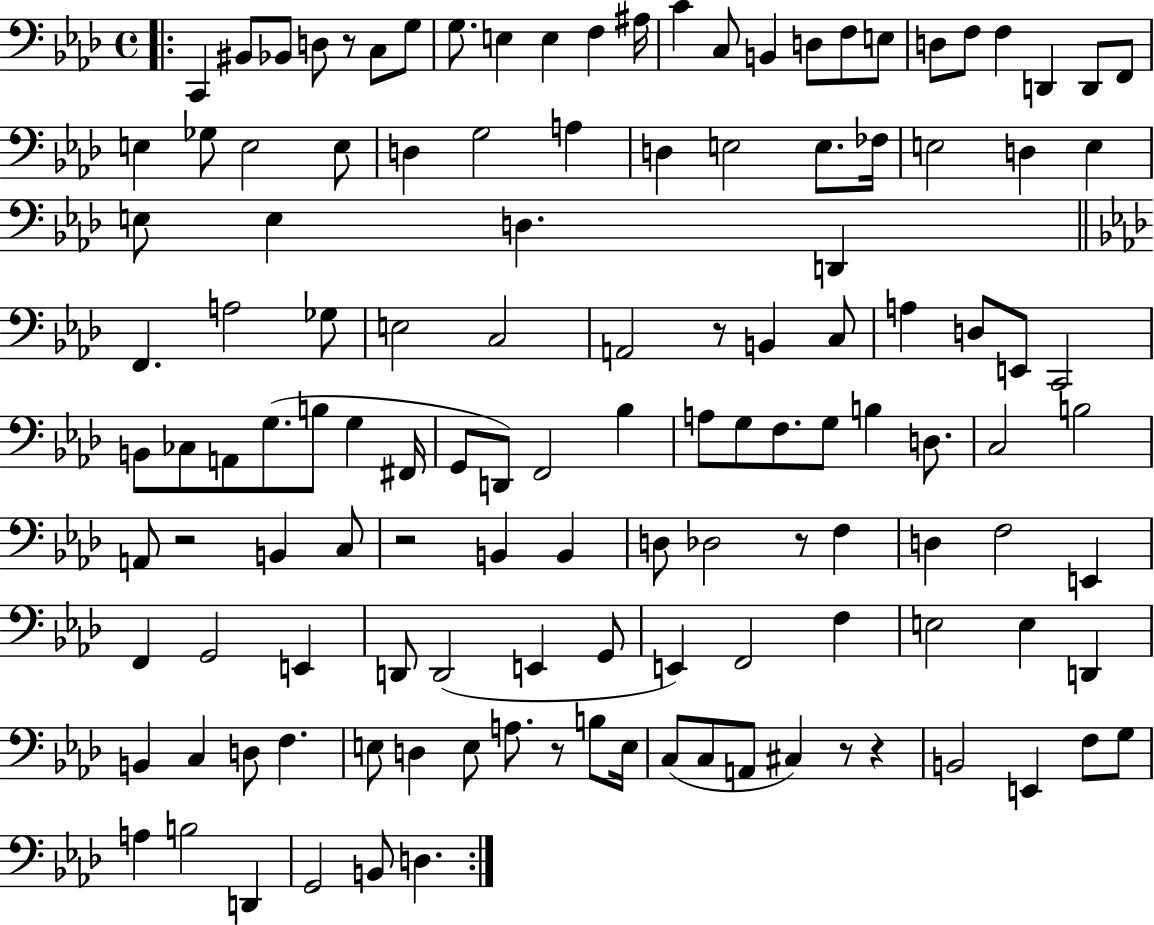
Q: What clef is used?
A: bass